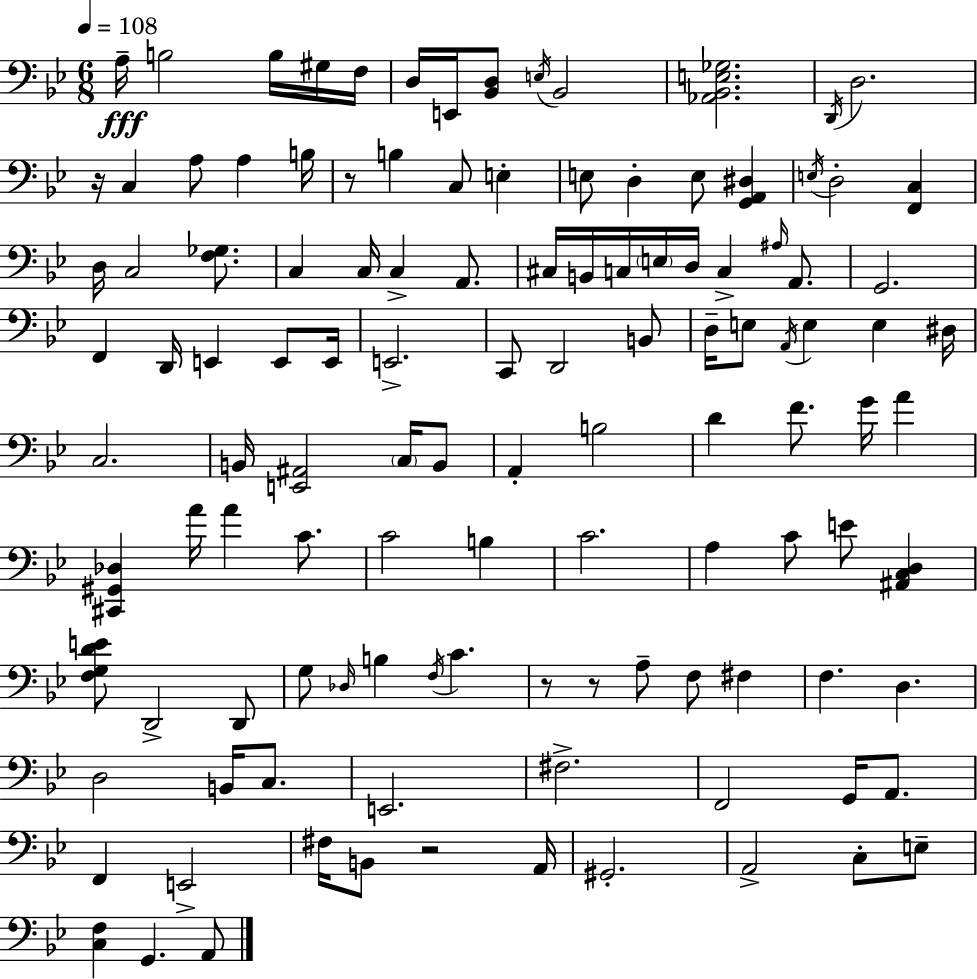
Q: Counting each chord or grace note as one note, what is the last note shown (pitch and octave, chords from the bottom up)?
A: A2